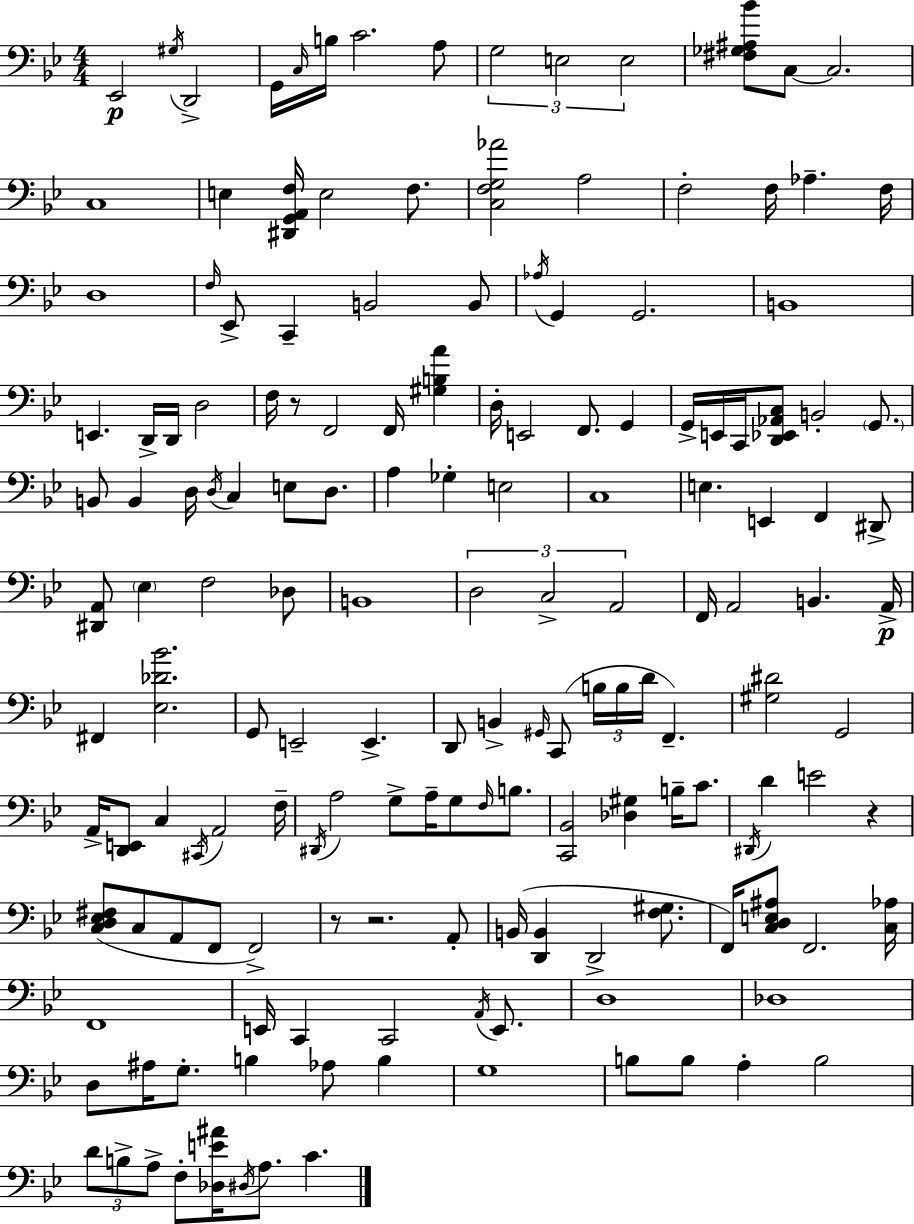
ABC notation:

X:1
T:
M:4/4
L:1/8
K:Gm clef=bass
!p!E,,4 {/^G,/2} !accent!D,,4 | G,,/2 {C,/2} =B,/2 C6 A, | (3G,4 =E,4 =E,4 | [^F,_G,^A,B] C,- C,6 |
C,8 | =E,2 [^D,,G,,A,,F,]/2 =E,4 F,3/2 | [C,F,G,_A]4 =A,4 | .F,4 F,/2 !tenuto!_A,3 F,/2 |
D,8 | {F,/2} !accent!E,, !tenuto!C,,2 =B,,4 =B,, | {/_A,/2} G,,2 G,,6 | =B,,8 |
=E,,3 !accent!D,,/2 D,,/2 D,4 | F,/2 z F,,4 F,,/2 [^G,=B,A]2 | .D,/2 =E,,4 F,,3/2 G,,2 | !accent!G,,/2 =E,,/2 C,,/2 [D,,_E,,_A,,C,] .=B,,4 G,,3/2 |
=B,, =B,,2 D,/2 {/D,/2} C,2 =E, D,3/2 | A,2 ._G,2 =E,4 | C,8 | =E,3 =E,,2 F,,2 !accent!^D,, |
[^D,,A,,] E,2 F,4 _D, | =B,,8 | (3D,4 !accent!C,4 A,,4 | F,,/2 A,,4 =B,,3 !p!!accent!A,,/2 |
^F,,2 [E,_DB]6 | G,, !tenuto!=E,,4 !accent!=E,,3 | D,, !accent!=B,,2 {^G,,/2} (C,, (3=B,/2 =B,/2 D/2 !tenuto!F,,3) | [^G,^D]4 =G,,4 |
!accent!A,,/2 [D,,=E,,] C,2 {/^C,,/2} A,,4 !tenuto!F,/2 | {/^D,,/2} A,4 !accent!G, !tenuto!A,/2 G, {F,/2} =B,3/2 | [C,,B,,]4 [_D,^G,]2 !tenuto!=B,/2 C3/2 | {/^D,,/2} =D2 =E4 z2 |
([C,D,E,^F,] C, A,, =F,, !accent!=F,,4) | z z6 .A,, | (=B,,/2 [D,,=B,,]2 !accent!D,,4 [F,^G,]3/2 | F,,/2) [C,D,=E,^A,] F,,6 [C,_A,]/2 |
F,,8 | =E,,/2 C,,2 C,,4 {/A,,/2} =E,,3/2 | D,8 | _D,8 |
D, ^A,/2 .G,3/2 =B,2 _A, =B,2 | G,8 | =B, =B, .A,2 =B,4 | (3D !accent!=B, !accent!A, .F, [_D,=E^A]/2 {/^D,/2} =A,3/2 C3 |]